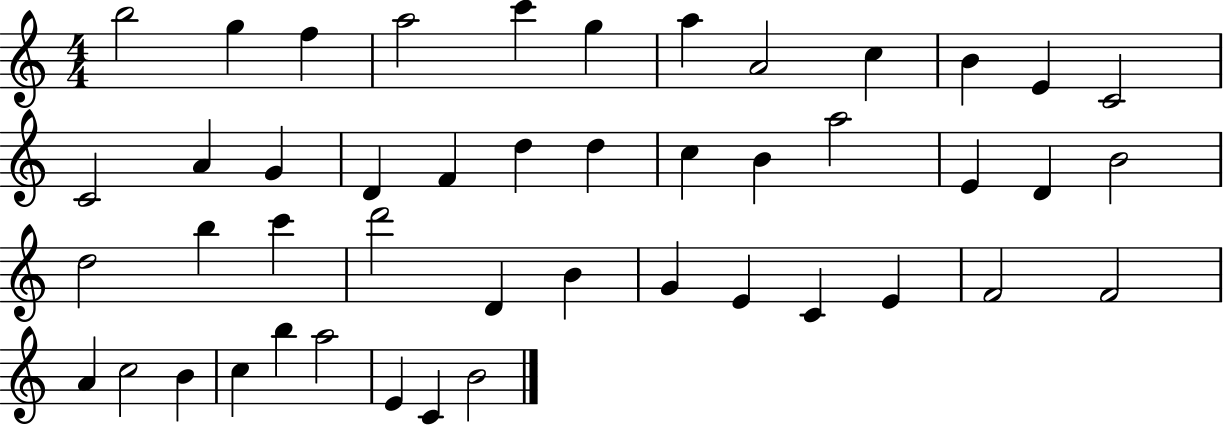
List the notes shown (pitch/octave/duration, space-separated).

B5/h G5/q F5/q A5/h C6/q G5/q A5/q A4/h C5/q B4/q E4/q C4/h C4/h A4/q G4/q D4/q F4/q D5/q D5/q C5/q B4/q A5/h E4/q D4/q B4/h D5/h B5/q C6/q D6/h D4/q B4/q G4/q E4/q C4/q E4/q F4/h F4/h A4/q C5/h B4/q C5/q B5/q A5/h E4/q C4/q B4/h